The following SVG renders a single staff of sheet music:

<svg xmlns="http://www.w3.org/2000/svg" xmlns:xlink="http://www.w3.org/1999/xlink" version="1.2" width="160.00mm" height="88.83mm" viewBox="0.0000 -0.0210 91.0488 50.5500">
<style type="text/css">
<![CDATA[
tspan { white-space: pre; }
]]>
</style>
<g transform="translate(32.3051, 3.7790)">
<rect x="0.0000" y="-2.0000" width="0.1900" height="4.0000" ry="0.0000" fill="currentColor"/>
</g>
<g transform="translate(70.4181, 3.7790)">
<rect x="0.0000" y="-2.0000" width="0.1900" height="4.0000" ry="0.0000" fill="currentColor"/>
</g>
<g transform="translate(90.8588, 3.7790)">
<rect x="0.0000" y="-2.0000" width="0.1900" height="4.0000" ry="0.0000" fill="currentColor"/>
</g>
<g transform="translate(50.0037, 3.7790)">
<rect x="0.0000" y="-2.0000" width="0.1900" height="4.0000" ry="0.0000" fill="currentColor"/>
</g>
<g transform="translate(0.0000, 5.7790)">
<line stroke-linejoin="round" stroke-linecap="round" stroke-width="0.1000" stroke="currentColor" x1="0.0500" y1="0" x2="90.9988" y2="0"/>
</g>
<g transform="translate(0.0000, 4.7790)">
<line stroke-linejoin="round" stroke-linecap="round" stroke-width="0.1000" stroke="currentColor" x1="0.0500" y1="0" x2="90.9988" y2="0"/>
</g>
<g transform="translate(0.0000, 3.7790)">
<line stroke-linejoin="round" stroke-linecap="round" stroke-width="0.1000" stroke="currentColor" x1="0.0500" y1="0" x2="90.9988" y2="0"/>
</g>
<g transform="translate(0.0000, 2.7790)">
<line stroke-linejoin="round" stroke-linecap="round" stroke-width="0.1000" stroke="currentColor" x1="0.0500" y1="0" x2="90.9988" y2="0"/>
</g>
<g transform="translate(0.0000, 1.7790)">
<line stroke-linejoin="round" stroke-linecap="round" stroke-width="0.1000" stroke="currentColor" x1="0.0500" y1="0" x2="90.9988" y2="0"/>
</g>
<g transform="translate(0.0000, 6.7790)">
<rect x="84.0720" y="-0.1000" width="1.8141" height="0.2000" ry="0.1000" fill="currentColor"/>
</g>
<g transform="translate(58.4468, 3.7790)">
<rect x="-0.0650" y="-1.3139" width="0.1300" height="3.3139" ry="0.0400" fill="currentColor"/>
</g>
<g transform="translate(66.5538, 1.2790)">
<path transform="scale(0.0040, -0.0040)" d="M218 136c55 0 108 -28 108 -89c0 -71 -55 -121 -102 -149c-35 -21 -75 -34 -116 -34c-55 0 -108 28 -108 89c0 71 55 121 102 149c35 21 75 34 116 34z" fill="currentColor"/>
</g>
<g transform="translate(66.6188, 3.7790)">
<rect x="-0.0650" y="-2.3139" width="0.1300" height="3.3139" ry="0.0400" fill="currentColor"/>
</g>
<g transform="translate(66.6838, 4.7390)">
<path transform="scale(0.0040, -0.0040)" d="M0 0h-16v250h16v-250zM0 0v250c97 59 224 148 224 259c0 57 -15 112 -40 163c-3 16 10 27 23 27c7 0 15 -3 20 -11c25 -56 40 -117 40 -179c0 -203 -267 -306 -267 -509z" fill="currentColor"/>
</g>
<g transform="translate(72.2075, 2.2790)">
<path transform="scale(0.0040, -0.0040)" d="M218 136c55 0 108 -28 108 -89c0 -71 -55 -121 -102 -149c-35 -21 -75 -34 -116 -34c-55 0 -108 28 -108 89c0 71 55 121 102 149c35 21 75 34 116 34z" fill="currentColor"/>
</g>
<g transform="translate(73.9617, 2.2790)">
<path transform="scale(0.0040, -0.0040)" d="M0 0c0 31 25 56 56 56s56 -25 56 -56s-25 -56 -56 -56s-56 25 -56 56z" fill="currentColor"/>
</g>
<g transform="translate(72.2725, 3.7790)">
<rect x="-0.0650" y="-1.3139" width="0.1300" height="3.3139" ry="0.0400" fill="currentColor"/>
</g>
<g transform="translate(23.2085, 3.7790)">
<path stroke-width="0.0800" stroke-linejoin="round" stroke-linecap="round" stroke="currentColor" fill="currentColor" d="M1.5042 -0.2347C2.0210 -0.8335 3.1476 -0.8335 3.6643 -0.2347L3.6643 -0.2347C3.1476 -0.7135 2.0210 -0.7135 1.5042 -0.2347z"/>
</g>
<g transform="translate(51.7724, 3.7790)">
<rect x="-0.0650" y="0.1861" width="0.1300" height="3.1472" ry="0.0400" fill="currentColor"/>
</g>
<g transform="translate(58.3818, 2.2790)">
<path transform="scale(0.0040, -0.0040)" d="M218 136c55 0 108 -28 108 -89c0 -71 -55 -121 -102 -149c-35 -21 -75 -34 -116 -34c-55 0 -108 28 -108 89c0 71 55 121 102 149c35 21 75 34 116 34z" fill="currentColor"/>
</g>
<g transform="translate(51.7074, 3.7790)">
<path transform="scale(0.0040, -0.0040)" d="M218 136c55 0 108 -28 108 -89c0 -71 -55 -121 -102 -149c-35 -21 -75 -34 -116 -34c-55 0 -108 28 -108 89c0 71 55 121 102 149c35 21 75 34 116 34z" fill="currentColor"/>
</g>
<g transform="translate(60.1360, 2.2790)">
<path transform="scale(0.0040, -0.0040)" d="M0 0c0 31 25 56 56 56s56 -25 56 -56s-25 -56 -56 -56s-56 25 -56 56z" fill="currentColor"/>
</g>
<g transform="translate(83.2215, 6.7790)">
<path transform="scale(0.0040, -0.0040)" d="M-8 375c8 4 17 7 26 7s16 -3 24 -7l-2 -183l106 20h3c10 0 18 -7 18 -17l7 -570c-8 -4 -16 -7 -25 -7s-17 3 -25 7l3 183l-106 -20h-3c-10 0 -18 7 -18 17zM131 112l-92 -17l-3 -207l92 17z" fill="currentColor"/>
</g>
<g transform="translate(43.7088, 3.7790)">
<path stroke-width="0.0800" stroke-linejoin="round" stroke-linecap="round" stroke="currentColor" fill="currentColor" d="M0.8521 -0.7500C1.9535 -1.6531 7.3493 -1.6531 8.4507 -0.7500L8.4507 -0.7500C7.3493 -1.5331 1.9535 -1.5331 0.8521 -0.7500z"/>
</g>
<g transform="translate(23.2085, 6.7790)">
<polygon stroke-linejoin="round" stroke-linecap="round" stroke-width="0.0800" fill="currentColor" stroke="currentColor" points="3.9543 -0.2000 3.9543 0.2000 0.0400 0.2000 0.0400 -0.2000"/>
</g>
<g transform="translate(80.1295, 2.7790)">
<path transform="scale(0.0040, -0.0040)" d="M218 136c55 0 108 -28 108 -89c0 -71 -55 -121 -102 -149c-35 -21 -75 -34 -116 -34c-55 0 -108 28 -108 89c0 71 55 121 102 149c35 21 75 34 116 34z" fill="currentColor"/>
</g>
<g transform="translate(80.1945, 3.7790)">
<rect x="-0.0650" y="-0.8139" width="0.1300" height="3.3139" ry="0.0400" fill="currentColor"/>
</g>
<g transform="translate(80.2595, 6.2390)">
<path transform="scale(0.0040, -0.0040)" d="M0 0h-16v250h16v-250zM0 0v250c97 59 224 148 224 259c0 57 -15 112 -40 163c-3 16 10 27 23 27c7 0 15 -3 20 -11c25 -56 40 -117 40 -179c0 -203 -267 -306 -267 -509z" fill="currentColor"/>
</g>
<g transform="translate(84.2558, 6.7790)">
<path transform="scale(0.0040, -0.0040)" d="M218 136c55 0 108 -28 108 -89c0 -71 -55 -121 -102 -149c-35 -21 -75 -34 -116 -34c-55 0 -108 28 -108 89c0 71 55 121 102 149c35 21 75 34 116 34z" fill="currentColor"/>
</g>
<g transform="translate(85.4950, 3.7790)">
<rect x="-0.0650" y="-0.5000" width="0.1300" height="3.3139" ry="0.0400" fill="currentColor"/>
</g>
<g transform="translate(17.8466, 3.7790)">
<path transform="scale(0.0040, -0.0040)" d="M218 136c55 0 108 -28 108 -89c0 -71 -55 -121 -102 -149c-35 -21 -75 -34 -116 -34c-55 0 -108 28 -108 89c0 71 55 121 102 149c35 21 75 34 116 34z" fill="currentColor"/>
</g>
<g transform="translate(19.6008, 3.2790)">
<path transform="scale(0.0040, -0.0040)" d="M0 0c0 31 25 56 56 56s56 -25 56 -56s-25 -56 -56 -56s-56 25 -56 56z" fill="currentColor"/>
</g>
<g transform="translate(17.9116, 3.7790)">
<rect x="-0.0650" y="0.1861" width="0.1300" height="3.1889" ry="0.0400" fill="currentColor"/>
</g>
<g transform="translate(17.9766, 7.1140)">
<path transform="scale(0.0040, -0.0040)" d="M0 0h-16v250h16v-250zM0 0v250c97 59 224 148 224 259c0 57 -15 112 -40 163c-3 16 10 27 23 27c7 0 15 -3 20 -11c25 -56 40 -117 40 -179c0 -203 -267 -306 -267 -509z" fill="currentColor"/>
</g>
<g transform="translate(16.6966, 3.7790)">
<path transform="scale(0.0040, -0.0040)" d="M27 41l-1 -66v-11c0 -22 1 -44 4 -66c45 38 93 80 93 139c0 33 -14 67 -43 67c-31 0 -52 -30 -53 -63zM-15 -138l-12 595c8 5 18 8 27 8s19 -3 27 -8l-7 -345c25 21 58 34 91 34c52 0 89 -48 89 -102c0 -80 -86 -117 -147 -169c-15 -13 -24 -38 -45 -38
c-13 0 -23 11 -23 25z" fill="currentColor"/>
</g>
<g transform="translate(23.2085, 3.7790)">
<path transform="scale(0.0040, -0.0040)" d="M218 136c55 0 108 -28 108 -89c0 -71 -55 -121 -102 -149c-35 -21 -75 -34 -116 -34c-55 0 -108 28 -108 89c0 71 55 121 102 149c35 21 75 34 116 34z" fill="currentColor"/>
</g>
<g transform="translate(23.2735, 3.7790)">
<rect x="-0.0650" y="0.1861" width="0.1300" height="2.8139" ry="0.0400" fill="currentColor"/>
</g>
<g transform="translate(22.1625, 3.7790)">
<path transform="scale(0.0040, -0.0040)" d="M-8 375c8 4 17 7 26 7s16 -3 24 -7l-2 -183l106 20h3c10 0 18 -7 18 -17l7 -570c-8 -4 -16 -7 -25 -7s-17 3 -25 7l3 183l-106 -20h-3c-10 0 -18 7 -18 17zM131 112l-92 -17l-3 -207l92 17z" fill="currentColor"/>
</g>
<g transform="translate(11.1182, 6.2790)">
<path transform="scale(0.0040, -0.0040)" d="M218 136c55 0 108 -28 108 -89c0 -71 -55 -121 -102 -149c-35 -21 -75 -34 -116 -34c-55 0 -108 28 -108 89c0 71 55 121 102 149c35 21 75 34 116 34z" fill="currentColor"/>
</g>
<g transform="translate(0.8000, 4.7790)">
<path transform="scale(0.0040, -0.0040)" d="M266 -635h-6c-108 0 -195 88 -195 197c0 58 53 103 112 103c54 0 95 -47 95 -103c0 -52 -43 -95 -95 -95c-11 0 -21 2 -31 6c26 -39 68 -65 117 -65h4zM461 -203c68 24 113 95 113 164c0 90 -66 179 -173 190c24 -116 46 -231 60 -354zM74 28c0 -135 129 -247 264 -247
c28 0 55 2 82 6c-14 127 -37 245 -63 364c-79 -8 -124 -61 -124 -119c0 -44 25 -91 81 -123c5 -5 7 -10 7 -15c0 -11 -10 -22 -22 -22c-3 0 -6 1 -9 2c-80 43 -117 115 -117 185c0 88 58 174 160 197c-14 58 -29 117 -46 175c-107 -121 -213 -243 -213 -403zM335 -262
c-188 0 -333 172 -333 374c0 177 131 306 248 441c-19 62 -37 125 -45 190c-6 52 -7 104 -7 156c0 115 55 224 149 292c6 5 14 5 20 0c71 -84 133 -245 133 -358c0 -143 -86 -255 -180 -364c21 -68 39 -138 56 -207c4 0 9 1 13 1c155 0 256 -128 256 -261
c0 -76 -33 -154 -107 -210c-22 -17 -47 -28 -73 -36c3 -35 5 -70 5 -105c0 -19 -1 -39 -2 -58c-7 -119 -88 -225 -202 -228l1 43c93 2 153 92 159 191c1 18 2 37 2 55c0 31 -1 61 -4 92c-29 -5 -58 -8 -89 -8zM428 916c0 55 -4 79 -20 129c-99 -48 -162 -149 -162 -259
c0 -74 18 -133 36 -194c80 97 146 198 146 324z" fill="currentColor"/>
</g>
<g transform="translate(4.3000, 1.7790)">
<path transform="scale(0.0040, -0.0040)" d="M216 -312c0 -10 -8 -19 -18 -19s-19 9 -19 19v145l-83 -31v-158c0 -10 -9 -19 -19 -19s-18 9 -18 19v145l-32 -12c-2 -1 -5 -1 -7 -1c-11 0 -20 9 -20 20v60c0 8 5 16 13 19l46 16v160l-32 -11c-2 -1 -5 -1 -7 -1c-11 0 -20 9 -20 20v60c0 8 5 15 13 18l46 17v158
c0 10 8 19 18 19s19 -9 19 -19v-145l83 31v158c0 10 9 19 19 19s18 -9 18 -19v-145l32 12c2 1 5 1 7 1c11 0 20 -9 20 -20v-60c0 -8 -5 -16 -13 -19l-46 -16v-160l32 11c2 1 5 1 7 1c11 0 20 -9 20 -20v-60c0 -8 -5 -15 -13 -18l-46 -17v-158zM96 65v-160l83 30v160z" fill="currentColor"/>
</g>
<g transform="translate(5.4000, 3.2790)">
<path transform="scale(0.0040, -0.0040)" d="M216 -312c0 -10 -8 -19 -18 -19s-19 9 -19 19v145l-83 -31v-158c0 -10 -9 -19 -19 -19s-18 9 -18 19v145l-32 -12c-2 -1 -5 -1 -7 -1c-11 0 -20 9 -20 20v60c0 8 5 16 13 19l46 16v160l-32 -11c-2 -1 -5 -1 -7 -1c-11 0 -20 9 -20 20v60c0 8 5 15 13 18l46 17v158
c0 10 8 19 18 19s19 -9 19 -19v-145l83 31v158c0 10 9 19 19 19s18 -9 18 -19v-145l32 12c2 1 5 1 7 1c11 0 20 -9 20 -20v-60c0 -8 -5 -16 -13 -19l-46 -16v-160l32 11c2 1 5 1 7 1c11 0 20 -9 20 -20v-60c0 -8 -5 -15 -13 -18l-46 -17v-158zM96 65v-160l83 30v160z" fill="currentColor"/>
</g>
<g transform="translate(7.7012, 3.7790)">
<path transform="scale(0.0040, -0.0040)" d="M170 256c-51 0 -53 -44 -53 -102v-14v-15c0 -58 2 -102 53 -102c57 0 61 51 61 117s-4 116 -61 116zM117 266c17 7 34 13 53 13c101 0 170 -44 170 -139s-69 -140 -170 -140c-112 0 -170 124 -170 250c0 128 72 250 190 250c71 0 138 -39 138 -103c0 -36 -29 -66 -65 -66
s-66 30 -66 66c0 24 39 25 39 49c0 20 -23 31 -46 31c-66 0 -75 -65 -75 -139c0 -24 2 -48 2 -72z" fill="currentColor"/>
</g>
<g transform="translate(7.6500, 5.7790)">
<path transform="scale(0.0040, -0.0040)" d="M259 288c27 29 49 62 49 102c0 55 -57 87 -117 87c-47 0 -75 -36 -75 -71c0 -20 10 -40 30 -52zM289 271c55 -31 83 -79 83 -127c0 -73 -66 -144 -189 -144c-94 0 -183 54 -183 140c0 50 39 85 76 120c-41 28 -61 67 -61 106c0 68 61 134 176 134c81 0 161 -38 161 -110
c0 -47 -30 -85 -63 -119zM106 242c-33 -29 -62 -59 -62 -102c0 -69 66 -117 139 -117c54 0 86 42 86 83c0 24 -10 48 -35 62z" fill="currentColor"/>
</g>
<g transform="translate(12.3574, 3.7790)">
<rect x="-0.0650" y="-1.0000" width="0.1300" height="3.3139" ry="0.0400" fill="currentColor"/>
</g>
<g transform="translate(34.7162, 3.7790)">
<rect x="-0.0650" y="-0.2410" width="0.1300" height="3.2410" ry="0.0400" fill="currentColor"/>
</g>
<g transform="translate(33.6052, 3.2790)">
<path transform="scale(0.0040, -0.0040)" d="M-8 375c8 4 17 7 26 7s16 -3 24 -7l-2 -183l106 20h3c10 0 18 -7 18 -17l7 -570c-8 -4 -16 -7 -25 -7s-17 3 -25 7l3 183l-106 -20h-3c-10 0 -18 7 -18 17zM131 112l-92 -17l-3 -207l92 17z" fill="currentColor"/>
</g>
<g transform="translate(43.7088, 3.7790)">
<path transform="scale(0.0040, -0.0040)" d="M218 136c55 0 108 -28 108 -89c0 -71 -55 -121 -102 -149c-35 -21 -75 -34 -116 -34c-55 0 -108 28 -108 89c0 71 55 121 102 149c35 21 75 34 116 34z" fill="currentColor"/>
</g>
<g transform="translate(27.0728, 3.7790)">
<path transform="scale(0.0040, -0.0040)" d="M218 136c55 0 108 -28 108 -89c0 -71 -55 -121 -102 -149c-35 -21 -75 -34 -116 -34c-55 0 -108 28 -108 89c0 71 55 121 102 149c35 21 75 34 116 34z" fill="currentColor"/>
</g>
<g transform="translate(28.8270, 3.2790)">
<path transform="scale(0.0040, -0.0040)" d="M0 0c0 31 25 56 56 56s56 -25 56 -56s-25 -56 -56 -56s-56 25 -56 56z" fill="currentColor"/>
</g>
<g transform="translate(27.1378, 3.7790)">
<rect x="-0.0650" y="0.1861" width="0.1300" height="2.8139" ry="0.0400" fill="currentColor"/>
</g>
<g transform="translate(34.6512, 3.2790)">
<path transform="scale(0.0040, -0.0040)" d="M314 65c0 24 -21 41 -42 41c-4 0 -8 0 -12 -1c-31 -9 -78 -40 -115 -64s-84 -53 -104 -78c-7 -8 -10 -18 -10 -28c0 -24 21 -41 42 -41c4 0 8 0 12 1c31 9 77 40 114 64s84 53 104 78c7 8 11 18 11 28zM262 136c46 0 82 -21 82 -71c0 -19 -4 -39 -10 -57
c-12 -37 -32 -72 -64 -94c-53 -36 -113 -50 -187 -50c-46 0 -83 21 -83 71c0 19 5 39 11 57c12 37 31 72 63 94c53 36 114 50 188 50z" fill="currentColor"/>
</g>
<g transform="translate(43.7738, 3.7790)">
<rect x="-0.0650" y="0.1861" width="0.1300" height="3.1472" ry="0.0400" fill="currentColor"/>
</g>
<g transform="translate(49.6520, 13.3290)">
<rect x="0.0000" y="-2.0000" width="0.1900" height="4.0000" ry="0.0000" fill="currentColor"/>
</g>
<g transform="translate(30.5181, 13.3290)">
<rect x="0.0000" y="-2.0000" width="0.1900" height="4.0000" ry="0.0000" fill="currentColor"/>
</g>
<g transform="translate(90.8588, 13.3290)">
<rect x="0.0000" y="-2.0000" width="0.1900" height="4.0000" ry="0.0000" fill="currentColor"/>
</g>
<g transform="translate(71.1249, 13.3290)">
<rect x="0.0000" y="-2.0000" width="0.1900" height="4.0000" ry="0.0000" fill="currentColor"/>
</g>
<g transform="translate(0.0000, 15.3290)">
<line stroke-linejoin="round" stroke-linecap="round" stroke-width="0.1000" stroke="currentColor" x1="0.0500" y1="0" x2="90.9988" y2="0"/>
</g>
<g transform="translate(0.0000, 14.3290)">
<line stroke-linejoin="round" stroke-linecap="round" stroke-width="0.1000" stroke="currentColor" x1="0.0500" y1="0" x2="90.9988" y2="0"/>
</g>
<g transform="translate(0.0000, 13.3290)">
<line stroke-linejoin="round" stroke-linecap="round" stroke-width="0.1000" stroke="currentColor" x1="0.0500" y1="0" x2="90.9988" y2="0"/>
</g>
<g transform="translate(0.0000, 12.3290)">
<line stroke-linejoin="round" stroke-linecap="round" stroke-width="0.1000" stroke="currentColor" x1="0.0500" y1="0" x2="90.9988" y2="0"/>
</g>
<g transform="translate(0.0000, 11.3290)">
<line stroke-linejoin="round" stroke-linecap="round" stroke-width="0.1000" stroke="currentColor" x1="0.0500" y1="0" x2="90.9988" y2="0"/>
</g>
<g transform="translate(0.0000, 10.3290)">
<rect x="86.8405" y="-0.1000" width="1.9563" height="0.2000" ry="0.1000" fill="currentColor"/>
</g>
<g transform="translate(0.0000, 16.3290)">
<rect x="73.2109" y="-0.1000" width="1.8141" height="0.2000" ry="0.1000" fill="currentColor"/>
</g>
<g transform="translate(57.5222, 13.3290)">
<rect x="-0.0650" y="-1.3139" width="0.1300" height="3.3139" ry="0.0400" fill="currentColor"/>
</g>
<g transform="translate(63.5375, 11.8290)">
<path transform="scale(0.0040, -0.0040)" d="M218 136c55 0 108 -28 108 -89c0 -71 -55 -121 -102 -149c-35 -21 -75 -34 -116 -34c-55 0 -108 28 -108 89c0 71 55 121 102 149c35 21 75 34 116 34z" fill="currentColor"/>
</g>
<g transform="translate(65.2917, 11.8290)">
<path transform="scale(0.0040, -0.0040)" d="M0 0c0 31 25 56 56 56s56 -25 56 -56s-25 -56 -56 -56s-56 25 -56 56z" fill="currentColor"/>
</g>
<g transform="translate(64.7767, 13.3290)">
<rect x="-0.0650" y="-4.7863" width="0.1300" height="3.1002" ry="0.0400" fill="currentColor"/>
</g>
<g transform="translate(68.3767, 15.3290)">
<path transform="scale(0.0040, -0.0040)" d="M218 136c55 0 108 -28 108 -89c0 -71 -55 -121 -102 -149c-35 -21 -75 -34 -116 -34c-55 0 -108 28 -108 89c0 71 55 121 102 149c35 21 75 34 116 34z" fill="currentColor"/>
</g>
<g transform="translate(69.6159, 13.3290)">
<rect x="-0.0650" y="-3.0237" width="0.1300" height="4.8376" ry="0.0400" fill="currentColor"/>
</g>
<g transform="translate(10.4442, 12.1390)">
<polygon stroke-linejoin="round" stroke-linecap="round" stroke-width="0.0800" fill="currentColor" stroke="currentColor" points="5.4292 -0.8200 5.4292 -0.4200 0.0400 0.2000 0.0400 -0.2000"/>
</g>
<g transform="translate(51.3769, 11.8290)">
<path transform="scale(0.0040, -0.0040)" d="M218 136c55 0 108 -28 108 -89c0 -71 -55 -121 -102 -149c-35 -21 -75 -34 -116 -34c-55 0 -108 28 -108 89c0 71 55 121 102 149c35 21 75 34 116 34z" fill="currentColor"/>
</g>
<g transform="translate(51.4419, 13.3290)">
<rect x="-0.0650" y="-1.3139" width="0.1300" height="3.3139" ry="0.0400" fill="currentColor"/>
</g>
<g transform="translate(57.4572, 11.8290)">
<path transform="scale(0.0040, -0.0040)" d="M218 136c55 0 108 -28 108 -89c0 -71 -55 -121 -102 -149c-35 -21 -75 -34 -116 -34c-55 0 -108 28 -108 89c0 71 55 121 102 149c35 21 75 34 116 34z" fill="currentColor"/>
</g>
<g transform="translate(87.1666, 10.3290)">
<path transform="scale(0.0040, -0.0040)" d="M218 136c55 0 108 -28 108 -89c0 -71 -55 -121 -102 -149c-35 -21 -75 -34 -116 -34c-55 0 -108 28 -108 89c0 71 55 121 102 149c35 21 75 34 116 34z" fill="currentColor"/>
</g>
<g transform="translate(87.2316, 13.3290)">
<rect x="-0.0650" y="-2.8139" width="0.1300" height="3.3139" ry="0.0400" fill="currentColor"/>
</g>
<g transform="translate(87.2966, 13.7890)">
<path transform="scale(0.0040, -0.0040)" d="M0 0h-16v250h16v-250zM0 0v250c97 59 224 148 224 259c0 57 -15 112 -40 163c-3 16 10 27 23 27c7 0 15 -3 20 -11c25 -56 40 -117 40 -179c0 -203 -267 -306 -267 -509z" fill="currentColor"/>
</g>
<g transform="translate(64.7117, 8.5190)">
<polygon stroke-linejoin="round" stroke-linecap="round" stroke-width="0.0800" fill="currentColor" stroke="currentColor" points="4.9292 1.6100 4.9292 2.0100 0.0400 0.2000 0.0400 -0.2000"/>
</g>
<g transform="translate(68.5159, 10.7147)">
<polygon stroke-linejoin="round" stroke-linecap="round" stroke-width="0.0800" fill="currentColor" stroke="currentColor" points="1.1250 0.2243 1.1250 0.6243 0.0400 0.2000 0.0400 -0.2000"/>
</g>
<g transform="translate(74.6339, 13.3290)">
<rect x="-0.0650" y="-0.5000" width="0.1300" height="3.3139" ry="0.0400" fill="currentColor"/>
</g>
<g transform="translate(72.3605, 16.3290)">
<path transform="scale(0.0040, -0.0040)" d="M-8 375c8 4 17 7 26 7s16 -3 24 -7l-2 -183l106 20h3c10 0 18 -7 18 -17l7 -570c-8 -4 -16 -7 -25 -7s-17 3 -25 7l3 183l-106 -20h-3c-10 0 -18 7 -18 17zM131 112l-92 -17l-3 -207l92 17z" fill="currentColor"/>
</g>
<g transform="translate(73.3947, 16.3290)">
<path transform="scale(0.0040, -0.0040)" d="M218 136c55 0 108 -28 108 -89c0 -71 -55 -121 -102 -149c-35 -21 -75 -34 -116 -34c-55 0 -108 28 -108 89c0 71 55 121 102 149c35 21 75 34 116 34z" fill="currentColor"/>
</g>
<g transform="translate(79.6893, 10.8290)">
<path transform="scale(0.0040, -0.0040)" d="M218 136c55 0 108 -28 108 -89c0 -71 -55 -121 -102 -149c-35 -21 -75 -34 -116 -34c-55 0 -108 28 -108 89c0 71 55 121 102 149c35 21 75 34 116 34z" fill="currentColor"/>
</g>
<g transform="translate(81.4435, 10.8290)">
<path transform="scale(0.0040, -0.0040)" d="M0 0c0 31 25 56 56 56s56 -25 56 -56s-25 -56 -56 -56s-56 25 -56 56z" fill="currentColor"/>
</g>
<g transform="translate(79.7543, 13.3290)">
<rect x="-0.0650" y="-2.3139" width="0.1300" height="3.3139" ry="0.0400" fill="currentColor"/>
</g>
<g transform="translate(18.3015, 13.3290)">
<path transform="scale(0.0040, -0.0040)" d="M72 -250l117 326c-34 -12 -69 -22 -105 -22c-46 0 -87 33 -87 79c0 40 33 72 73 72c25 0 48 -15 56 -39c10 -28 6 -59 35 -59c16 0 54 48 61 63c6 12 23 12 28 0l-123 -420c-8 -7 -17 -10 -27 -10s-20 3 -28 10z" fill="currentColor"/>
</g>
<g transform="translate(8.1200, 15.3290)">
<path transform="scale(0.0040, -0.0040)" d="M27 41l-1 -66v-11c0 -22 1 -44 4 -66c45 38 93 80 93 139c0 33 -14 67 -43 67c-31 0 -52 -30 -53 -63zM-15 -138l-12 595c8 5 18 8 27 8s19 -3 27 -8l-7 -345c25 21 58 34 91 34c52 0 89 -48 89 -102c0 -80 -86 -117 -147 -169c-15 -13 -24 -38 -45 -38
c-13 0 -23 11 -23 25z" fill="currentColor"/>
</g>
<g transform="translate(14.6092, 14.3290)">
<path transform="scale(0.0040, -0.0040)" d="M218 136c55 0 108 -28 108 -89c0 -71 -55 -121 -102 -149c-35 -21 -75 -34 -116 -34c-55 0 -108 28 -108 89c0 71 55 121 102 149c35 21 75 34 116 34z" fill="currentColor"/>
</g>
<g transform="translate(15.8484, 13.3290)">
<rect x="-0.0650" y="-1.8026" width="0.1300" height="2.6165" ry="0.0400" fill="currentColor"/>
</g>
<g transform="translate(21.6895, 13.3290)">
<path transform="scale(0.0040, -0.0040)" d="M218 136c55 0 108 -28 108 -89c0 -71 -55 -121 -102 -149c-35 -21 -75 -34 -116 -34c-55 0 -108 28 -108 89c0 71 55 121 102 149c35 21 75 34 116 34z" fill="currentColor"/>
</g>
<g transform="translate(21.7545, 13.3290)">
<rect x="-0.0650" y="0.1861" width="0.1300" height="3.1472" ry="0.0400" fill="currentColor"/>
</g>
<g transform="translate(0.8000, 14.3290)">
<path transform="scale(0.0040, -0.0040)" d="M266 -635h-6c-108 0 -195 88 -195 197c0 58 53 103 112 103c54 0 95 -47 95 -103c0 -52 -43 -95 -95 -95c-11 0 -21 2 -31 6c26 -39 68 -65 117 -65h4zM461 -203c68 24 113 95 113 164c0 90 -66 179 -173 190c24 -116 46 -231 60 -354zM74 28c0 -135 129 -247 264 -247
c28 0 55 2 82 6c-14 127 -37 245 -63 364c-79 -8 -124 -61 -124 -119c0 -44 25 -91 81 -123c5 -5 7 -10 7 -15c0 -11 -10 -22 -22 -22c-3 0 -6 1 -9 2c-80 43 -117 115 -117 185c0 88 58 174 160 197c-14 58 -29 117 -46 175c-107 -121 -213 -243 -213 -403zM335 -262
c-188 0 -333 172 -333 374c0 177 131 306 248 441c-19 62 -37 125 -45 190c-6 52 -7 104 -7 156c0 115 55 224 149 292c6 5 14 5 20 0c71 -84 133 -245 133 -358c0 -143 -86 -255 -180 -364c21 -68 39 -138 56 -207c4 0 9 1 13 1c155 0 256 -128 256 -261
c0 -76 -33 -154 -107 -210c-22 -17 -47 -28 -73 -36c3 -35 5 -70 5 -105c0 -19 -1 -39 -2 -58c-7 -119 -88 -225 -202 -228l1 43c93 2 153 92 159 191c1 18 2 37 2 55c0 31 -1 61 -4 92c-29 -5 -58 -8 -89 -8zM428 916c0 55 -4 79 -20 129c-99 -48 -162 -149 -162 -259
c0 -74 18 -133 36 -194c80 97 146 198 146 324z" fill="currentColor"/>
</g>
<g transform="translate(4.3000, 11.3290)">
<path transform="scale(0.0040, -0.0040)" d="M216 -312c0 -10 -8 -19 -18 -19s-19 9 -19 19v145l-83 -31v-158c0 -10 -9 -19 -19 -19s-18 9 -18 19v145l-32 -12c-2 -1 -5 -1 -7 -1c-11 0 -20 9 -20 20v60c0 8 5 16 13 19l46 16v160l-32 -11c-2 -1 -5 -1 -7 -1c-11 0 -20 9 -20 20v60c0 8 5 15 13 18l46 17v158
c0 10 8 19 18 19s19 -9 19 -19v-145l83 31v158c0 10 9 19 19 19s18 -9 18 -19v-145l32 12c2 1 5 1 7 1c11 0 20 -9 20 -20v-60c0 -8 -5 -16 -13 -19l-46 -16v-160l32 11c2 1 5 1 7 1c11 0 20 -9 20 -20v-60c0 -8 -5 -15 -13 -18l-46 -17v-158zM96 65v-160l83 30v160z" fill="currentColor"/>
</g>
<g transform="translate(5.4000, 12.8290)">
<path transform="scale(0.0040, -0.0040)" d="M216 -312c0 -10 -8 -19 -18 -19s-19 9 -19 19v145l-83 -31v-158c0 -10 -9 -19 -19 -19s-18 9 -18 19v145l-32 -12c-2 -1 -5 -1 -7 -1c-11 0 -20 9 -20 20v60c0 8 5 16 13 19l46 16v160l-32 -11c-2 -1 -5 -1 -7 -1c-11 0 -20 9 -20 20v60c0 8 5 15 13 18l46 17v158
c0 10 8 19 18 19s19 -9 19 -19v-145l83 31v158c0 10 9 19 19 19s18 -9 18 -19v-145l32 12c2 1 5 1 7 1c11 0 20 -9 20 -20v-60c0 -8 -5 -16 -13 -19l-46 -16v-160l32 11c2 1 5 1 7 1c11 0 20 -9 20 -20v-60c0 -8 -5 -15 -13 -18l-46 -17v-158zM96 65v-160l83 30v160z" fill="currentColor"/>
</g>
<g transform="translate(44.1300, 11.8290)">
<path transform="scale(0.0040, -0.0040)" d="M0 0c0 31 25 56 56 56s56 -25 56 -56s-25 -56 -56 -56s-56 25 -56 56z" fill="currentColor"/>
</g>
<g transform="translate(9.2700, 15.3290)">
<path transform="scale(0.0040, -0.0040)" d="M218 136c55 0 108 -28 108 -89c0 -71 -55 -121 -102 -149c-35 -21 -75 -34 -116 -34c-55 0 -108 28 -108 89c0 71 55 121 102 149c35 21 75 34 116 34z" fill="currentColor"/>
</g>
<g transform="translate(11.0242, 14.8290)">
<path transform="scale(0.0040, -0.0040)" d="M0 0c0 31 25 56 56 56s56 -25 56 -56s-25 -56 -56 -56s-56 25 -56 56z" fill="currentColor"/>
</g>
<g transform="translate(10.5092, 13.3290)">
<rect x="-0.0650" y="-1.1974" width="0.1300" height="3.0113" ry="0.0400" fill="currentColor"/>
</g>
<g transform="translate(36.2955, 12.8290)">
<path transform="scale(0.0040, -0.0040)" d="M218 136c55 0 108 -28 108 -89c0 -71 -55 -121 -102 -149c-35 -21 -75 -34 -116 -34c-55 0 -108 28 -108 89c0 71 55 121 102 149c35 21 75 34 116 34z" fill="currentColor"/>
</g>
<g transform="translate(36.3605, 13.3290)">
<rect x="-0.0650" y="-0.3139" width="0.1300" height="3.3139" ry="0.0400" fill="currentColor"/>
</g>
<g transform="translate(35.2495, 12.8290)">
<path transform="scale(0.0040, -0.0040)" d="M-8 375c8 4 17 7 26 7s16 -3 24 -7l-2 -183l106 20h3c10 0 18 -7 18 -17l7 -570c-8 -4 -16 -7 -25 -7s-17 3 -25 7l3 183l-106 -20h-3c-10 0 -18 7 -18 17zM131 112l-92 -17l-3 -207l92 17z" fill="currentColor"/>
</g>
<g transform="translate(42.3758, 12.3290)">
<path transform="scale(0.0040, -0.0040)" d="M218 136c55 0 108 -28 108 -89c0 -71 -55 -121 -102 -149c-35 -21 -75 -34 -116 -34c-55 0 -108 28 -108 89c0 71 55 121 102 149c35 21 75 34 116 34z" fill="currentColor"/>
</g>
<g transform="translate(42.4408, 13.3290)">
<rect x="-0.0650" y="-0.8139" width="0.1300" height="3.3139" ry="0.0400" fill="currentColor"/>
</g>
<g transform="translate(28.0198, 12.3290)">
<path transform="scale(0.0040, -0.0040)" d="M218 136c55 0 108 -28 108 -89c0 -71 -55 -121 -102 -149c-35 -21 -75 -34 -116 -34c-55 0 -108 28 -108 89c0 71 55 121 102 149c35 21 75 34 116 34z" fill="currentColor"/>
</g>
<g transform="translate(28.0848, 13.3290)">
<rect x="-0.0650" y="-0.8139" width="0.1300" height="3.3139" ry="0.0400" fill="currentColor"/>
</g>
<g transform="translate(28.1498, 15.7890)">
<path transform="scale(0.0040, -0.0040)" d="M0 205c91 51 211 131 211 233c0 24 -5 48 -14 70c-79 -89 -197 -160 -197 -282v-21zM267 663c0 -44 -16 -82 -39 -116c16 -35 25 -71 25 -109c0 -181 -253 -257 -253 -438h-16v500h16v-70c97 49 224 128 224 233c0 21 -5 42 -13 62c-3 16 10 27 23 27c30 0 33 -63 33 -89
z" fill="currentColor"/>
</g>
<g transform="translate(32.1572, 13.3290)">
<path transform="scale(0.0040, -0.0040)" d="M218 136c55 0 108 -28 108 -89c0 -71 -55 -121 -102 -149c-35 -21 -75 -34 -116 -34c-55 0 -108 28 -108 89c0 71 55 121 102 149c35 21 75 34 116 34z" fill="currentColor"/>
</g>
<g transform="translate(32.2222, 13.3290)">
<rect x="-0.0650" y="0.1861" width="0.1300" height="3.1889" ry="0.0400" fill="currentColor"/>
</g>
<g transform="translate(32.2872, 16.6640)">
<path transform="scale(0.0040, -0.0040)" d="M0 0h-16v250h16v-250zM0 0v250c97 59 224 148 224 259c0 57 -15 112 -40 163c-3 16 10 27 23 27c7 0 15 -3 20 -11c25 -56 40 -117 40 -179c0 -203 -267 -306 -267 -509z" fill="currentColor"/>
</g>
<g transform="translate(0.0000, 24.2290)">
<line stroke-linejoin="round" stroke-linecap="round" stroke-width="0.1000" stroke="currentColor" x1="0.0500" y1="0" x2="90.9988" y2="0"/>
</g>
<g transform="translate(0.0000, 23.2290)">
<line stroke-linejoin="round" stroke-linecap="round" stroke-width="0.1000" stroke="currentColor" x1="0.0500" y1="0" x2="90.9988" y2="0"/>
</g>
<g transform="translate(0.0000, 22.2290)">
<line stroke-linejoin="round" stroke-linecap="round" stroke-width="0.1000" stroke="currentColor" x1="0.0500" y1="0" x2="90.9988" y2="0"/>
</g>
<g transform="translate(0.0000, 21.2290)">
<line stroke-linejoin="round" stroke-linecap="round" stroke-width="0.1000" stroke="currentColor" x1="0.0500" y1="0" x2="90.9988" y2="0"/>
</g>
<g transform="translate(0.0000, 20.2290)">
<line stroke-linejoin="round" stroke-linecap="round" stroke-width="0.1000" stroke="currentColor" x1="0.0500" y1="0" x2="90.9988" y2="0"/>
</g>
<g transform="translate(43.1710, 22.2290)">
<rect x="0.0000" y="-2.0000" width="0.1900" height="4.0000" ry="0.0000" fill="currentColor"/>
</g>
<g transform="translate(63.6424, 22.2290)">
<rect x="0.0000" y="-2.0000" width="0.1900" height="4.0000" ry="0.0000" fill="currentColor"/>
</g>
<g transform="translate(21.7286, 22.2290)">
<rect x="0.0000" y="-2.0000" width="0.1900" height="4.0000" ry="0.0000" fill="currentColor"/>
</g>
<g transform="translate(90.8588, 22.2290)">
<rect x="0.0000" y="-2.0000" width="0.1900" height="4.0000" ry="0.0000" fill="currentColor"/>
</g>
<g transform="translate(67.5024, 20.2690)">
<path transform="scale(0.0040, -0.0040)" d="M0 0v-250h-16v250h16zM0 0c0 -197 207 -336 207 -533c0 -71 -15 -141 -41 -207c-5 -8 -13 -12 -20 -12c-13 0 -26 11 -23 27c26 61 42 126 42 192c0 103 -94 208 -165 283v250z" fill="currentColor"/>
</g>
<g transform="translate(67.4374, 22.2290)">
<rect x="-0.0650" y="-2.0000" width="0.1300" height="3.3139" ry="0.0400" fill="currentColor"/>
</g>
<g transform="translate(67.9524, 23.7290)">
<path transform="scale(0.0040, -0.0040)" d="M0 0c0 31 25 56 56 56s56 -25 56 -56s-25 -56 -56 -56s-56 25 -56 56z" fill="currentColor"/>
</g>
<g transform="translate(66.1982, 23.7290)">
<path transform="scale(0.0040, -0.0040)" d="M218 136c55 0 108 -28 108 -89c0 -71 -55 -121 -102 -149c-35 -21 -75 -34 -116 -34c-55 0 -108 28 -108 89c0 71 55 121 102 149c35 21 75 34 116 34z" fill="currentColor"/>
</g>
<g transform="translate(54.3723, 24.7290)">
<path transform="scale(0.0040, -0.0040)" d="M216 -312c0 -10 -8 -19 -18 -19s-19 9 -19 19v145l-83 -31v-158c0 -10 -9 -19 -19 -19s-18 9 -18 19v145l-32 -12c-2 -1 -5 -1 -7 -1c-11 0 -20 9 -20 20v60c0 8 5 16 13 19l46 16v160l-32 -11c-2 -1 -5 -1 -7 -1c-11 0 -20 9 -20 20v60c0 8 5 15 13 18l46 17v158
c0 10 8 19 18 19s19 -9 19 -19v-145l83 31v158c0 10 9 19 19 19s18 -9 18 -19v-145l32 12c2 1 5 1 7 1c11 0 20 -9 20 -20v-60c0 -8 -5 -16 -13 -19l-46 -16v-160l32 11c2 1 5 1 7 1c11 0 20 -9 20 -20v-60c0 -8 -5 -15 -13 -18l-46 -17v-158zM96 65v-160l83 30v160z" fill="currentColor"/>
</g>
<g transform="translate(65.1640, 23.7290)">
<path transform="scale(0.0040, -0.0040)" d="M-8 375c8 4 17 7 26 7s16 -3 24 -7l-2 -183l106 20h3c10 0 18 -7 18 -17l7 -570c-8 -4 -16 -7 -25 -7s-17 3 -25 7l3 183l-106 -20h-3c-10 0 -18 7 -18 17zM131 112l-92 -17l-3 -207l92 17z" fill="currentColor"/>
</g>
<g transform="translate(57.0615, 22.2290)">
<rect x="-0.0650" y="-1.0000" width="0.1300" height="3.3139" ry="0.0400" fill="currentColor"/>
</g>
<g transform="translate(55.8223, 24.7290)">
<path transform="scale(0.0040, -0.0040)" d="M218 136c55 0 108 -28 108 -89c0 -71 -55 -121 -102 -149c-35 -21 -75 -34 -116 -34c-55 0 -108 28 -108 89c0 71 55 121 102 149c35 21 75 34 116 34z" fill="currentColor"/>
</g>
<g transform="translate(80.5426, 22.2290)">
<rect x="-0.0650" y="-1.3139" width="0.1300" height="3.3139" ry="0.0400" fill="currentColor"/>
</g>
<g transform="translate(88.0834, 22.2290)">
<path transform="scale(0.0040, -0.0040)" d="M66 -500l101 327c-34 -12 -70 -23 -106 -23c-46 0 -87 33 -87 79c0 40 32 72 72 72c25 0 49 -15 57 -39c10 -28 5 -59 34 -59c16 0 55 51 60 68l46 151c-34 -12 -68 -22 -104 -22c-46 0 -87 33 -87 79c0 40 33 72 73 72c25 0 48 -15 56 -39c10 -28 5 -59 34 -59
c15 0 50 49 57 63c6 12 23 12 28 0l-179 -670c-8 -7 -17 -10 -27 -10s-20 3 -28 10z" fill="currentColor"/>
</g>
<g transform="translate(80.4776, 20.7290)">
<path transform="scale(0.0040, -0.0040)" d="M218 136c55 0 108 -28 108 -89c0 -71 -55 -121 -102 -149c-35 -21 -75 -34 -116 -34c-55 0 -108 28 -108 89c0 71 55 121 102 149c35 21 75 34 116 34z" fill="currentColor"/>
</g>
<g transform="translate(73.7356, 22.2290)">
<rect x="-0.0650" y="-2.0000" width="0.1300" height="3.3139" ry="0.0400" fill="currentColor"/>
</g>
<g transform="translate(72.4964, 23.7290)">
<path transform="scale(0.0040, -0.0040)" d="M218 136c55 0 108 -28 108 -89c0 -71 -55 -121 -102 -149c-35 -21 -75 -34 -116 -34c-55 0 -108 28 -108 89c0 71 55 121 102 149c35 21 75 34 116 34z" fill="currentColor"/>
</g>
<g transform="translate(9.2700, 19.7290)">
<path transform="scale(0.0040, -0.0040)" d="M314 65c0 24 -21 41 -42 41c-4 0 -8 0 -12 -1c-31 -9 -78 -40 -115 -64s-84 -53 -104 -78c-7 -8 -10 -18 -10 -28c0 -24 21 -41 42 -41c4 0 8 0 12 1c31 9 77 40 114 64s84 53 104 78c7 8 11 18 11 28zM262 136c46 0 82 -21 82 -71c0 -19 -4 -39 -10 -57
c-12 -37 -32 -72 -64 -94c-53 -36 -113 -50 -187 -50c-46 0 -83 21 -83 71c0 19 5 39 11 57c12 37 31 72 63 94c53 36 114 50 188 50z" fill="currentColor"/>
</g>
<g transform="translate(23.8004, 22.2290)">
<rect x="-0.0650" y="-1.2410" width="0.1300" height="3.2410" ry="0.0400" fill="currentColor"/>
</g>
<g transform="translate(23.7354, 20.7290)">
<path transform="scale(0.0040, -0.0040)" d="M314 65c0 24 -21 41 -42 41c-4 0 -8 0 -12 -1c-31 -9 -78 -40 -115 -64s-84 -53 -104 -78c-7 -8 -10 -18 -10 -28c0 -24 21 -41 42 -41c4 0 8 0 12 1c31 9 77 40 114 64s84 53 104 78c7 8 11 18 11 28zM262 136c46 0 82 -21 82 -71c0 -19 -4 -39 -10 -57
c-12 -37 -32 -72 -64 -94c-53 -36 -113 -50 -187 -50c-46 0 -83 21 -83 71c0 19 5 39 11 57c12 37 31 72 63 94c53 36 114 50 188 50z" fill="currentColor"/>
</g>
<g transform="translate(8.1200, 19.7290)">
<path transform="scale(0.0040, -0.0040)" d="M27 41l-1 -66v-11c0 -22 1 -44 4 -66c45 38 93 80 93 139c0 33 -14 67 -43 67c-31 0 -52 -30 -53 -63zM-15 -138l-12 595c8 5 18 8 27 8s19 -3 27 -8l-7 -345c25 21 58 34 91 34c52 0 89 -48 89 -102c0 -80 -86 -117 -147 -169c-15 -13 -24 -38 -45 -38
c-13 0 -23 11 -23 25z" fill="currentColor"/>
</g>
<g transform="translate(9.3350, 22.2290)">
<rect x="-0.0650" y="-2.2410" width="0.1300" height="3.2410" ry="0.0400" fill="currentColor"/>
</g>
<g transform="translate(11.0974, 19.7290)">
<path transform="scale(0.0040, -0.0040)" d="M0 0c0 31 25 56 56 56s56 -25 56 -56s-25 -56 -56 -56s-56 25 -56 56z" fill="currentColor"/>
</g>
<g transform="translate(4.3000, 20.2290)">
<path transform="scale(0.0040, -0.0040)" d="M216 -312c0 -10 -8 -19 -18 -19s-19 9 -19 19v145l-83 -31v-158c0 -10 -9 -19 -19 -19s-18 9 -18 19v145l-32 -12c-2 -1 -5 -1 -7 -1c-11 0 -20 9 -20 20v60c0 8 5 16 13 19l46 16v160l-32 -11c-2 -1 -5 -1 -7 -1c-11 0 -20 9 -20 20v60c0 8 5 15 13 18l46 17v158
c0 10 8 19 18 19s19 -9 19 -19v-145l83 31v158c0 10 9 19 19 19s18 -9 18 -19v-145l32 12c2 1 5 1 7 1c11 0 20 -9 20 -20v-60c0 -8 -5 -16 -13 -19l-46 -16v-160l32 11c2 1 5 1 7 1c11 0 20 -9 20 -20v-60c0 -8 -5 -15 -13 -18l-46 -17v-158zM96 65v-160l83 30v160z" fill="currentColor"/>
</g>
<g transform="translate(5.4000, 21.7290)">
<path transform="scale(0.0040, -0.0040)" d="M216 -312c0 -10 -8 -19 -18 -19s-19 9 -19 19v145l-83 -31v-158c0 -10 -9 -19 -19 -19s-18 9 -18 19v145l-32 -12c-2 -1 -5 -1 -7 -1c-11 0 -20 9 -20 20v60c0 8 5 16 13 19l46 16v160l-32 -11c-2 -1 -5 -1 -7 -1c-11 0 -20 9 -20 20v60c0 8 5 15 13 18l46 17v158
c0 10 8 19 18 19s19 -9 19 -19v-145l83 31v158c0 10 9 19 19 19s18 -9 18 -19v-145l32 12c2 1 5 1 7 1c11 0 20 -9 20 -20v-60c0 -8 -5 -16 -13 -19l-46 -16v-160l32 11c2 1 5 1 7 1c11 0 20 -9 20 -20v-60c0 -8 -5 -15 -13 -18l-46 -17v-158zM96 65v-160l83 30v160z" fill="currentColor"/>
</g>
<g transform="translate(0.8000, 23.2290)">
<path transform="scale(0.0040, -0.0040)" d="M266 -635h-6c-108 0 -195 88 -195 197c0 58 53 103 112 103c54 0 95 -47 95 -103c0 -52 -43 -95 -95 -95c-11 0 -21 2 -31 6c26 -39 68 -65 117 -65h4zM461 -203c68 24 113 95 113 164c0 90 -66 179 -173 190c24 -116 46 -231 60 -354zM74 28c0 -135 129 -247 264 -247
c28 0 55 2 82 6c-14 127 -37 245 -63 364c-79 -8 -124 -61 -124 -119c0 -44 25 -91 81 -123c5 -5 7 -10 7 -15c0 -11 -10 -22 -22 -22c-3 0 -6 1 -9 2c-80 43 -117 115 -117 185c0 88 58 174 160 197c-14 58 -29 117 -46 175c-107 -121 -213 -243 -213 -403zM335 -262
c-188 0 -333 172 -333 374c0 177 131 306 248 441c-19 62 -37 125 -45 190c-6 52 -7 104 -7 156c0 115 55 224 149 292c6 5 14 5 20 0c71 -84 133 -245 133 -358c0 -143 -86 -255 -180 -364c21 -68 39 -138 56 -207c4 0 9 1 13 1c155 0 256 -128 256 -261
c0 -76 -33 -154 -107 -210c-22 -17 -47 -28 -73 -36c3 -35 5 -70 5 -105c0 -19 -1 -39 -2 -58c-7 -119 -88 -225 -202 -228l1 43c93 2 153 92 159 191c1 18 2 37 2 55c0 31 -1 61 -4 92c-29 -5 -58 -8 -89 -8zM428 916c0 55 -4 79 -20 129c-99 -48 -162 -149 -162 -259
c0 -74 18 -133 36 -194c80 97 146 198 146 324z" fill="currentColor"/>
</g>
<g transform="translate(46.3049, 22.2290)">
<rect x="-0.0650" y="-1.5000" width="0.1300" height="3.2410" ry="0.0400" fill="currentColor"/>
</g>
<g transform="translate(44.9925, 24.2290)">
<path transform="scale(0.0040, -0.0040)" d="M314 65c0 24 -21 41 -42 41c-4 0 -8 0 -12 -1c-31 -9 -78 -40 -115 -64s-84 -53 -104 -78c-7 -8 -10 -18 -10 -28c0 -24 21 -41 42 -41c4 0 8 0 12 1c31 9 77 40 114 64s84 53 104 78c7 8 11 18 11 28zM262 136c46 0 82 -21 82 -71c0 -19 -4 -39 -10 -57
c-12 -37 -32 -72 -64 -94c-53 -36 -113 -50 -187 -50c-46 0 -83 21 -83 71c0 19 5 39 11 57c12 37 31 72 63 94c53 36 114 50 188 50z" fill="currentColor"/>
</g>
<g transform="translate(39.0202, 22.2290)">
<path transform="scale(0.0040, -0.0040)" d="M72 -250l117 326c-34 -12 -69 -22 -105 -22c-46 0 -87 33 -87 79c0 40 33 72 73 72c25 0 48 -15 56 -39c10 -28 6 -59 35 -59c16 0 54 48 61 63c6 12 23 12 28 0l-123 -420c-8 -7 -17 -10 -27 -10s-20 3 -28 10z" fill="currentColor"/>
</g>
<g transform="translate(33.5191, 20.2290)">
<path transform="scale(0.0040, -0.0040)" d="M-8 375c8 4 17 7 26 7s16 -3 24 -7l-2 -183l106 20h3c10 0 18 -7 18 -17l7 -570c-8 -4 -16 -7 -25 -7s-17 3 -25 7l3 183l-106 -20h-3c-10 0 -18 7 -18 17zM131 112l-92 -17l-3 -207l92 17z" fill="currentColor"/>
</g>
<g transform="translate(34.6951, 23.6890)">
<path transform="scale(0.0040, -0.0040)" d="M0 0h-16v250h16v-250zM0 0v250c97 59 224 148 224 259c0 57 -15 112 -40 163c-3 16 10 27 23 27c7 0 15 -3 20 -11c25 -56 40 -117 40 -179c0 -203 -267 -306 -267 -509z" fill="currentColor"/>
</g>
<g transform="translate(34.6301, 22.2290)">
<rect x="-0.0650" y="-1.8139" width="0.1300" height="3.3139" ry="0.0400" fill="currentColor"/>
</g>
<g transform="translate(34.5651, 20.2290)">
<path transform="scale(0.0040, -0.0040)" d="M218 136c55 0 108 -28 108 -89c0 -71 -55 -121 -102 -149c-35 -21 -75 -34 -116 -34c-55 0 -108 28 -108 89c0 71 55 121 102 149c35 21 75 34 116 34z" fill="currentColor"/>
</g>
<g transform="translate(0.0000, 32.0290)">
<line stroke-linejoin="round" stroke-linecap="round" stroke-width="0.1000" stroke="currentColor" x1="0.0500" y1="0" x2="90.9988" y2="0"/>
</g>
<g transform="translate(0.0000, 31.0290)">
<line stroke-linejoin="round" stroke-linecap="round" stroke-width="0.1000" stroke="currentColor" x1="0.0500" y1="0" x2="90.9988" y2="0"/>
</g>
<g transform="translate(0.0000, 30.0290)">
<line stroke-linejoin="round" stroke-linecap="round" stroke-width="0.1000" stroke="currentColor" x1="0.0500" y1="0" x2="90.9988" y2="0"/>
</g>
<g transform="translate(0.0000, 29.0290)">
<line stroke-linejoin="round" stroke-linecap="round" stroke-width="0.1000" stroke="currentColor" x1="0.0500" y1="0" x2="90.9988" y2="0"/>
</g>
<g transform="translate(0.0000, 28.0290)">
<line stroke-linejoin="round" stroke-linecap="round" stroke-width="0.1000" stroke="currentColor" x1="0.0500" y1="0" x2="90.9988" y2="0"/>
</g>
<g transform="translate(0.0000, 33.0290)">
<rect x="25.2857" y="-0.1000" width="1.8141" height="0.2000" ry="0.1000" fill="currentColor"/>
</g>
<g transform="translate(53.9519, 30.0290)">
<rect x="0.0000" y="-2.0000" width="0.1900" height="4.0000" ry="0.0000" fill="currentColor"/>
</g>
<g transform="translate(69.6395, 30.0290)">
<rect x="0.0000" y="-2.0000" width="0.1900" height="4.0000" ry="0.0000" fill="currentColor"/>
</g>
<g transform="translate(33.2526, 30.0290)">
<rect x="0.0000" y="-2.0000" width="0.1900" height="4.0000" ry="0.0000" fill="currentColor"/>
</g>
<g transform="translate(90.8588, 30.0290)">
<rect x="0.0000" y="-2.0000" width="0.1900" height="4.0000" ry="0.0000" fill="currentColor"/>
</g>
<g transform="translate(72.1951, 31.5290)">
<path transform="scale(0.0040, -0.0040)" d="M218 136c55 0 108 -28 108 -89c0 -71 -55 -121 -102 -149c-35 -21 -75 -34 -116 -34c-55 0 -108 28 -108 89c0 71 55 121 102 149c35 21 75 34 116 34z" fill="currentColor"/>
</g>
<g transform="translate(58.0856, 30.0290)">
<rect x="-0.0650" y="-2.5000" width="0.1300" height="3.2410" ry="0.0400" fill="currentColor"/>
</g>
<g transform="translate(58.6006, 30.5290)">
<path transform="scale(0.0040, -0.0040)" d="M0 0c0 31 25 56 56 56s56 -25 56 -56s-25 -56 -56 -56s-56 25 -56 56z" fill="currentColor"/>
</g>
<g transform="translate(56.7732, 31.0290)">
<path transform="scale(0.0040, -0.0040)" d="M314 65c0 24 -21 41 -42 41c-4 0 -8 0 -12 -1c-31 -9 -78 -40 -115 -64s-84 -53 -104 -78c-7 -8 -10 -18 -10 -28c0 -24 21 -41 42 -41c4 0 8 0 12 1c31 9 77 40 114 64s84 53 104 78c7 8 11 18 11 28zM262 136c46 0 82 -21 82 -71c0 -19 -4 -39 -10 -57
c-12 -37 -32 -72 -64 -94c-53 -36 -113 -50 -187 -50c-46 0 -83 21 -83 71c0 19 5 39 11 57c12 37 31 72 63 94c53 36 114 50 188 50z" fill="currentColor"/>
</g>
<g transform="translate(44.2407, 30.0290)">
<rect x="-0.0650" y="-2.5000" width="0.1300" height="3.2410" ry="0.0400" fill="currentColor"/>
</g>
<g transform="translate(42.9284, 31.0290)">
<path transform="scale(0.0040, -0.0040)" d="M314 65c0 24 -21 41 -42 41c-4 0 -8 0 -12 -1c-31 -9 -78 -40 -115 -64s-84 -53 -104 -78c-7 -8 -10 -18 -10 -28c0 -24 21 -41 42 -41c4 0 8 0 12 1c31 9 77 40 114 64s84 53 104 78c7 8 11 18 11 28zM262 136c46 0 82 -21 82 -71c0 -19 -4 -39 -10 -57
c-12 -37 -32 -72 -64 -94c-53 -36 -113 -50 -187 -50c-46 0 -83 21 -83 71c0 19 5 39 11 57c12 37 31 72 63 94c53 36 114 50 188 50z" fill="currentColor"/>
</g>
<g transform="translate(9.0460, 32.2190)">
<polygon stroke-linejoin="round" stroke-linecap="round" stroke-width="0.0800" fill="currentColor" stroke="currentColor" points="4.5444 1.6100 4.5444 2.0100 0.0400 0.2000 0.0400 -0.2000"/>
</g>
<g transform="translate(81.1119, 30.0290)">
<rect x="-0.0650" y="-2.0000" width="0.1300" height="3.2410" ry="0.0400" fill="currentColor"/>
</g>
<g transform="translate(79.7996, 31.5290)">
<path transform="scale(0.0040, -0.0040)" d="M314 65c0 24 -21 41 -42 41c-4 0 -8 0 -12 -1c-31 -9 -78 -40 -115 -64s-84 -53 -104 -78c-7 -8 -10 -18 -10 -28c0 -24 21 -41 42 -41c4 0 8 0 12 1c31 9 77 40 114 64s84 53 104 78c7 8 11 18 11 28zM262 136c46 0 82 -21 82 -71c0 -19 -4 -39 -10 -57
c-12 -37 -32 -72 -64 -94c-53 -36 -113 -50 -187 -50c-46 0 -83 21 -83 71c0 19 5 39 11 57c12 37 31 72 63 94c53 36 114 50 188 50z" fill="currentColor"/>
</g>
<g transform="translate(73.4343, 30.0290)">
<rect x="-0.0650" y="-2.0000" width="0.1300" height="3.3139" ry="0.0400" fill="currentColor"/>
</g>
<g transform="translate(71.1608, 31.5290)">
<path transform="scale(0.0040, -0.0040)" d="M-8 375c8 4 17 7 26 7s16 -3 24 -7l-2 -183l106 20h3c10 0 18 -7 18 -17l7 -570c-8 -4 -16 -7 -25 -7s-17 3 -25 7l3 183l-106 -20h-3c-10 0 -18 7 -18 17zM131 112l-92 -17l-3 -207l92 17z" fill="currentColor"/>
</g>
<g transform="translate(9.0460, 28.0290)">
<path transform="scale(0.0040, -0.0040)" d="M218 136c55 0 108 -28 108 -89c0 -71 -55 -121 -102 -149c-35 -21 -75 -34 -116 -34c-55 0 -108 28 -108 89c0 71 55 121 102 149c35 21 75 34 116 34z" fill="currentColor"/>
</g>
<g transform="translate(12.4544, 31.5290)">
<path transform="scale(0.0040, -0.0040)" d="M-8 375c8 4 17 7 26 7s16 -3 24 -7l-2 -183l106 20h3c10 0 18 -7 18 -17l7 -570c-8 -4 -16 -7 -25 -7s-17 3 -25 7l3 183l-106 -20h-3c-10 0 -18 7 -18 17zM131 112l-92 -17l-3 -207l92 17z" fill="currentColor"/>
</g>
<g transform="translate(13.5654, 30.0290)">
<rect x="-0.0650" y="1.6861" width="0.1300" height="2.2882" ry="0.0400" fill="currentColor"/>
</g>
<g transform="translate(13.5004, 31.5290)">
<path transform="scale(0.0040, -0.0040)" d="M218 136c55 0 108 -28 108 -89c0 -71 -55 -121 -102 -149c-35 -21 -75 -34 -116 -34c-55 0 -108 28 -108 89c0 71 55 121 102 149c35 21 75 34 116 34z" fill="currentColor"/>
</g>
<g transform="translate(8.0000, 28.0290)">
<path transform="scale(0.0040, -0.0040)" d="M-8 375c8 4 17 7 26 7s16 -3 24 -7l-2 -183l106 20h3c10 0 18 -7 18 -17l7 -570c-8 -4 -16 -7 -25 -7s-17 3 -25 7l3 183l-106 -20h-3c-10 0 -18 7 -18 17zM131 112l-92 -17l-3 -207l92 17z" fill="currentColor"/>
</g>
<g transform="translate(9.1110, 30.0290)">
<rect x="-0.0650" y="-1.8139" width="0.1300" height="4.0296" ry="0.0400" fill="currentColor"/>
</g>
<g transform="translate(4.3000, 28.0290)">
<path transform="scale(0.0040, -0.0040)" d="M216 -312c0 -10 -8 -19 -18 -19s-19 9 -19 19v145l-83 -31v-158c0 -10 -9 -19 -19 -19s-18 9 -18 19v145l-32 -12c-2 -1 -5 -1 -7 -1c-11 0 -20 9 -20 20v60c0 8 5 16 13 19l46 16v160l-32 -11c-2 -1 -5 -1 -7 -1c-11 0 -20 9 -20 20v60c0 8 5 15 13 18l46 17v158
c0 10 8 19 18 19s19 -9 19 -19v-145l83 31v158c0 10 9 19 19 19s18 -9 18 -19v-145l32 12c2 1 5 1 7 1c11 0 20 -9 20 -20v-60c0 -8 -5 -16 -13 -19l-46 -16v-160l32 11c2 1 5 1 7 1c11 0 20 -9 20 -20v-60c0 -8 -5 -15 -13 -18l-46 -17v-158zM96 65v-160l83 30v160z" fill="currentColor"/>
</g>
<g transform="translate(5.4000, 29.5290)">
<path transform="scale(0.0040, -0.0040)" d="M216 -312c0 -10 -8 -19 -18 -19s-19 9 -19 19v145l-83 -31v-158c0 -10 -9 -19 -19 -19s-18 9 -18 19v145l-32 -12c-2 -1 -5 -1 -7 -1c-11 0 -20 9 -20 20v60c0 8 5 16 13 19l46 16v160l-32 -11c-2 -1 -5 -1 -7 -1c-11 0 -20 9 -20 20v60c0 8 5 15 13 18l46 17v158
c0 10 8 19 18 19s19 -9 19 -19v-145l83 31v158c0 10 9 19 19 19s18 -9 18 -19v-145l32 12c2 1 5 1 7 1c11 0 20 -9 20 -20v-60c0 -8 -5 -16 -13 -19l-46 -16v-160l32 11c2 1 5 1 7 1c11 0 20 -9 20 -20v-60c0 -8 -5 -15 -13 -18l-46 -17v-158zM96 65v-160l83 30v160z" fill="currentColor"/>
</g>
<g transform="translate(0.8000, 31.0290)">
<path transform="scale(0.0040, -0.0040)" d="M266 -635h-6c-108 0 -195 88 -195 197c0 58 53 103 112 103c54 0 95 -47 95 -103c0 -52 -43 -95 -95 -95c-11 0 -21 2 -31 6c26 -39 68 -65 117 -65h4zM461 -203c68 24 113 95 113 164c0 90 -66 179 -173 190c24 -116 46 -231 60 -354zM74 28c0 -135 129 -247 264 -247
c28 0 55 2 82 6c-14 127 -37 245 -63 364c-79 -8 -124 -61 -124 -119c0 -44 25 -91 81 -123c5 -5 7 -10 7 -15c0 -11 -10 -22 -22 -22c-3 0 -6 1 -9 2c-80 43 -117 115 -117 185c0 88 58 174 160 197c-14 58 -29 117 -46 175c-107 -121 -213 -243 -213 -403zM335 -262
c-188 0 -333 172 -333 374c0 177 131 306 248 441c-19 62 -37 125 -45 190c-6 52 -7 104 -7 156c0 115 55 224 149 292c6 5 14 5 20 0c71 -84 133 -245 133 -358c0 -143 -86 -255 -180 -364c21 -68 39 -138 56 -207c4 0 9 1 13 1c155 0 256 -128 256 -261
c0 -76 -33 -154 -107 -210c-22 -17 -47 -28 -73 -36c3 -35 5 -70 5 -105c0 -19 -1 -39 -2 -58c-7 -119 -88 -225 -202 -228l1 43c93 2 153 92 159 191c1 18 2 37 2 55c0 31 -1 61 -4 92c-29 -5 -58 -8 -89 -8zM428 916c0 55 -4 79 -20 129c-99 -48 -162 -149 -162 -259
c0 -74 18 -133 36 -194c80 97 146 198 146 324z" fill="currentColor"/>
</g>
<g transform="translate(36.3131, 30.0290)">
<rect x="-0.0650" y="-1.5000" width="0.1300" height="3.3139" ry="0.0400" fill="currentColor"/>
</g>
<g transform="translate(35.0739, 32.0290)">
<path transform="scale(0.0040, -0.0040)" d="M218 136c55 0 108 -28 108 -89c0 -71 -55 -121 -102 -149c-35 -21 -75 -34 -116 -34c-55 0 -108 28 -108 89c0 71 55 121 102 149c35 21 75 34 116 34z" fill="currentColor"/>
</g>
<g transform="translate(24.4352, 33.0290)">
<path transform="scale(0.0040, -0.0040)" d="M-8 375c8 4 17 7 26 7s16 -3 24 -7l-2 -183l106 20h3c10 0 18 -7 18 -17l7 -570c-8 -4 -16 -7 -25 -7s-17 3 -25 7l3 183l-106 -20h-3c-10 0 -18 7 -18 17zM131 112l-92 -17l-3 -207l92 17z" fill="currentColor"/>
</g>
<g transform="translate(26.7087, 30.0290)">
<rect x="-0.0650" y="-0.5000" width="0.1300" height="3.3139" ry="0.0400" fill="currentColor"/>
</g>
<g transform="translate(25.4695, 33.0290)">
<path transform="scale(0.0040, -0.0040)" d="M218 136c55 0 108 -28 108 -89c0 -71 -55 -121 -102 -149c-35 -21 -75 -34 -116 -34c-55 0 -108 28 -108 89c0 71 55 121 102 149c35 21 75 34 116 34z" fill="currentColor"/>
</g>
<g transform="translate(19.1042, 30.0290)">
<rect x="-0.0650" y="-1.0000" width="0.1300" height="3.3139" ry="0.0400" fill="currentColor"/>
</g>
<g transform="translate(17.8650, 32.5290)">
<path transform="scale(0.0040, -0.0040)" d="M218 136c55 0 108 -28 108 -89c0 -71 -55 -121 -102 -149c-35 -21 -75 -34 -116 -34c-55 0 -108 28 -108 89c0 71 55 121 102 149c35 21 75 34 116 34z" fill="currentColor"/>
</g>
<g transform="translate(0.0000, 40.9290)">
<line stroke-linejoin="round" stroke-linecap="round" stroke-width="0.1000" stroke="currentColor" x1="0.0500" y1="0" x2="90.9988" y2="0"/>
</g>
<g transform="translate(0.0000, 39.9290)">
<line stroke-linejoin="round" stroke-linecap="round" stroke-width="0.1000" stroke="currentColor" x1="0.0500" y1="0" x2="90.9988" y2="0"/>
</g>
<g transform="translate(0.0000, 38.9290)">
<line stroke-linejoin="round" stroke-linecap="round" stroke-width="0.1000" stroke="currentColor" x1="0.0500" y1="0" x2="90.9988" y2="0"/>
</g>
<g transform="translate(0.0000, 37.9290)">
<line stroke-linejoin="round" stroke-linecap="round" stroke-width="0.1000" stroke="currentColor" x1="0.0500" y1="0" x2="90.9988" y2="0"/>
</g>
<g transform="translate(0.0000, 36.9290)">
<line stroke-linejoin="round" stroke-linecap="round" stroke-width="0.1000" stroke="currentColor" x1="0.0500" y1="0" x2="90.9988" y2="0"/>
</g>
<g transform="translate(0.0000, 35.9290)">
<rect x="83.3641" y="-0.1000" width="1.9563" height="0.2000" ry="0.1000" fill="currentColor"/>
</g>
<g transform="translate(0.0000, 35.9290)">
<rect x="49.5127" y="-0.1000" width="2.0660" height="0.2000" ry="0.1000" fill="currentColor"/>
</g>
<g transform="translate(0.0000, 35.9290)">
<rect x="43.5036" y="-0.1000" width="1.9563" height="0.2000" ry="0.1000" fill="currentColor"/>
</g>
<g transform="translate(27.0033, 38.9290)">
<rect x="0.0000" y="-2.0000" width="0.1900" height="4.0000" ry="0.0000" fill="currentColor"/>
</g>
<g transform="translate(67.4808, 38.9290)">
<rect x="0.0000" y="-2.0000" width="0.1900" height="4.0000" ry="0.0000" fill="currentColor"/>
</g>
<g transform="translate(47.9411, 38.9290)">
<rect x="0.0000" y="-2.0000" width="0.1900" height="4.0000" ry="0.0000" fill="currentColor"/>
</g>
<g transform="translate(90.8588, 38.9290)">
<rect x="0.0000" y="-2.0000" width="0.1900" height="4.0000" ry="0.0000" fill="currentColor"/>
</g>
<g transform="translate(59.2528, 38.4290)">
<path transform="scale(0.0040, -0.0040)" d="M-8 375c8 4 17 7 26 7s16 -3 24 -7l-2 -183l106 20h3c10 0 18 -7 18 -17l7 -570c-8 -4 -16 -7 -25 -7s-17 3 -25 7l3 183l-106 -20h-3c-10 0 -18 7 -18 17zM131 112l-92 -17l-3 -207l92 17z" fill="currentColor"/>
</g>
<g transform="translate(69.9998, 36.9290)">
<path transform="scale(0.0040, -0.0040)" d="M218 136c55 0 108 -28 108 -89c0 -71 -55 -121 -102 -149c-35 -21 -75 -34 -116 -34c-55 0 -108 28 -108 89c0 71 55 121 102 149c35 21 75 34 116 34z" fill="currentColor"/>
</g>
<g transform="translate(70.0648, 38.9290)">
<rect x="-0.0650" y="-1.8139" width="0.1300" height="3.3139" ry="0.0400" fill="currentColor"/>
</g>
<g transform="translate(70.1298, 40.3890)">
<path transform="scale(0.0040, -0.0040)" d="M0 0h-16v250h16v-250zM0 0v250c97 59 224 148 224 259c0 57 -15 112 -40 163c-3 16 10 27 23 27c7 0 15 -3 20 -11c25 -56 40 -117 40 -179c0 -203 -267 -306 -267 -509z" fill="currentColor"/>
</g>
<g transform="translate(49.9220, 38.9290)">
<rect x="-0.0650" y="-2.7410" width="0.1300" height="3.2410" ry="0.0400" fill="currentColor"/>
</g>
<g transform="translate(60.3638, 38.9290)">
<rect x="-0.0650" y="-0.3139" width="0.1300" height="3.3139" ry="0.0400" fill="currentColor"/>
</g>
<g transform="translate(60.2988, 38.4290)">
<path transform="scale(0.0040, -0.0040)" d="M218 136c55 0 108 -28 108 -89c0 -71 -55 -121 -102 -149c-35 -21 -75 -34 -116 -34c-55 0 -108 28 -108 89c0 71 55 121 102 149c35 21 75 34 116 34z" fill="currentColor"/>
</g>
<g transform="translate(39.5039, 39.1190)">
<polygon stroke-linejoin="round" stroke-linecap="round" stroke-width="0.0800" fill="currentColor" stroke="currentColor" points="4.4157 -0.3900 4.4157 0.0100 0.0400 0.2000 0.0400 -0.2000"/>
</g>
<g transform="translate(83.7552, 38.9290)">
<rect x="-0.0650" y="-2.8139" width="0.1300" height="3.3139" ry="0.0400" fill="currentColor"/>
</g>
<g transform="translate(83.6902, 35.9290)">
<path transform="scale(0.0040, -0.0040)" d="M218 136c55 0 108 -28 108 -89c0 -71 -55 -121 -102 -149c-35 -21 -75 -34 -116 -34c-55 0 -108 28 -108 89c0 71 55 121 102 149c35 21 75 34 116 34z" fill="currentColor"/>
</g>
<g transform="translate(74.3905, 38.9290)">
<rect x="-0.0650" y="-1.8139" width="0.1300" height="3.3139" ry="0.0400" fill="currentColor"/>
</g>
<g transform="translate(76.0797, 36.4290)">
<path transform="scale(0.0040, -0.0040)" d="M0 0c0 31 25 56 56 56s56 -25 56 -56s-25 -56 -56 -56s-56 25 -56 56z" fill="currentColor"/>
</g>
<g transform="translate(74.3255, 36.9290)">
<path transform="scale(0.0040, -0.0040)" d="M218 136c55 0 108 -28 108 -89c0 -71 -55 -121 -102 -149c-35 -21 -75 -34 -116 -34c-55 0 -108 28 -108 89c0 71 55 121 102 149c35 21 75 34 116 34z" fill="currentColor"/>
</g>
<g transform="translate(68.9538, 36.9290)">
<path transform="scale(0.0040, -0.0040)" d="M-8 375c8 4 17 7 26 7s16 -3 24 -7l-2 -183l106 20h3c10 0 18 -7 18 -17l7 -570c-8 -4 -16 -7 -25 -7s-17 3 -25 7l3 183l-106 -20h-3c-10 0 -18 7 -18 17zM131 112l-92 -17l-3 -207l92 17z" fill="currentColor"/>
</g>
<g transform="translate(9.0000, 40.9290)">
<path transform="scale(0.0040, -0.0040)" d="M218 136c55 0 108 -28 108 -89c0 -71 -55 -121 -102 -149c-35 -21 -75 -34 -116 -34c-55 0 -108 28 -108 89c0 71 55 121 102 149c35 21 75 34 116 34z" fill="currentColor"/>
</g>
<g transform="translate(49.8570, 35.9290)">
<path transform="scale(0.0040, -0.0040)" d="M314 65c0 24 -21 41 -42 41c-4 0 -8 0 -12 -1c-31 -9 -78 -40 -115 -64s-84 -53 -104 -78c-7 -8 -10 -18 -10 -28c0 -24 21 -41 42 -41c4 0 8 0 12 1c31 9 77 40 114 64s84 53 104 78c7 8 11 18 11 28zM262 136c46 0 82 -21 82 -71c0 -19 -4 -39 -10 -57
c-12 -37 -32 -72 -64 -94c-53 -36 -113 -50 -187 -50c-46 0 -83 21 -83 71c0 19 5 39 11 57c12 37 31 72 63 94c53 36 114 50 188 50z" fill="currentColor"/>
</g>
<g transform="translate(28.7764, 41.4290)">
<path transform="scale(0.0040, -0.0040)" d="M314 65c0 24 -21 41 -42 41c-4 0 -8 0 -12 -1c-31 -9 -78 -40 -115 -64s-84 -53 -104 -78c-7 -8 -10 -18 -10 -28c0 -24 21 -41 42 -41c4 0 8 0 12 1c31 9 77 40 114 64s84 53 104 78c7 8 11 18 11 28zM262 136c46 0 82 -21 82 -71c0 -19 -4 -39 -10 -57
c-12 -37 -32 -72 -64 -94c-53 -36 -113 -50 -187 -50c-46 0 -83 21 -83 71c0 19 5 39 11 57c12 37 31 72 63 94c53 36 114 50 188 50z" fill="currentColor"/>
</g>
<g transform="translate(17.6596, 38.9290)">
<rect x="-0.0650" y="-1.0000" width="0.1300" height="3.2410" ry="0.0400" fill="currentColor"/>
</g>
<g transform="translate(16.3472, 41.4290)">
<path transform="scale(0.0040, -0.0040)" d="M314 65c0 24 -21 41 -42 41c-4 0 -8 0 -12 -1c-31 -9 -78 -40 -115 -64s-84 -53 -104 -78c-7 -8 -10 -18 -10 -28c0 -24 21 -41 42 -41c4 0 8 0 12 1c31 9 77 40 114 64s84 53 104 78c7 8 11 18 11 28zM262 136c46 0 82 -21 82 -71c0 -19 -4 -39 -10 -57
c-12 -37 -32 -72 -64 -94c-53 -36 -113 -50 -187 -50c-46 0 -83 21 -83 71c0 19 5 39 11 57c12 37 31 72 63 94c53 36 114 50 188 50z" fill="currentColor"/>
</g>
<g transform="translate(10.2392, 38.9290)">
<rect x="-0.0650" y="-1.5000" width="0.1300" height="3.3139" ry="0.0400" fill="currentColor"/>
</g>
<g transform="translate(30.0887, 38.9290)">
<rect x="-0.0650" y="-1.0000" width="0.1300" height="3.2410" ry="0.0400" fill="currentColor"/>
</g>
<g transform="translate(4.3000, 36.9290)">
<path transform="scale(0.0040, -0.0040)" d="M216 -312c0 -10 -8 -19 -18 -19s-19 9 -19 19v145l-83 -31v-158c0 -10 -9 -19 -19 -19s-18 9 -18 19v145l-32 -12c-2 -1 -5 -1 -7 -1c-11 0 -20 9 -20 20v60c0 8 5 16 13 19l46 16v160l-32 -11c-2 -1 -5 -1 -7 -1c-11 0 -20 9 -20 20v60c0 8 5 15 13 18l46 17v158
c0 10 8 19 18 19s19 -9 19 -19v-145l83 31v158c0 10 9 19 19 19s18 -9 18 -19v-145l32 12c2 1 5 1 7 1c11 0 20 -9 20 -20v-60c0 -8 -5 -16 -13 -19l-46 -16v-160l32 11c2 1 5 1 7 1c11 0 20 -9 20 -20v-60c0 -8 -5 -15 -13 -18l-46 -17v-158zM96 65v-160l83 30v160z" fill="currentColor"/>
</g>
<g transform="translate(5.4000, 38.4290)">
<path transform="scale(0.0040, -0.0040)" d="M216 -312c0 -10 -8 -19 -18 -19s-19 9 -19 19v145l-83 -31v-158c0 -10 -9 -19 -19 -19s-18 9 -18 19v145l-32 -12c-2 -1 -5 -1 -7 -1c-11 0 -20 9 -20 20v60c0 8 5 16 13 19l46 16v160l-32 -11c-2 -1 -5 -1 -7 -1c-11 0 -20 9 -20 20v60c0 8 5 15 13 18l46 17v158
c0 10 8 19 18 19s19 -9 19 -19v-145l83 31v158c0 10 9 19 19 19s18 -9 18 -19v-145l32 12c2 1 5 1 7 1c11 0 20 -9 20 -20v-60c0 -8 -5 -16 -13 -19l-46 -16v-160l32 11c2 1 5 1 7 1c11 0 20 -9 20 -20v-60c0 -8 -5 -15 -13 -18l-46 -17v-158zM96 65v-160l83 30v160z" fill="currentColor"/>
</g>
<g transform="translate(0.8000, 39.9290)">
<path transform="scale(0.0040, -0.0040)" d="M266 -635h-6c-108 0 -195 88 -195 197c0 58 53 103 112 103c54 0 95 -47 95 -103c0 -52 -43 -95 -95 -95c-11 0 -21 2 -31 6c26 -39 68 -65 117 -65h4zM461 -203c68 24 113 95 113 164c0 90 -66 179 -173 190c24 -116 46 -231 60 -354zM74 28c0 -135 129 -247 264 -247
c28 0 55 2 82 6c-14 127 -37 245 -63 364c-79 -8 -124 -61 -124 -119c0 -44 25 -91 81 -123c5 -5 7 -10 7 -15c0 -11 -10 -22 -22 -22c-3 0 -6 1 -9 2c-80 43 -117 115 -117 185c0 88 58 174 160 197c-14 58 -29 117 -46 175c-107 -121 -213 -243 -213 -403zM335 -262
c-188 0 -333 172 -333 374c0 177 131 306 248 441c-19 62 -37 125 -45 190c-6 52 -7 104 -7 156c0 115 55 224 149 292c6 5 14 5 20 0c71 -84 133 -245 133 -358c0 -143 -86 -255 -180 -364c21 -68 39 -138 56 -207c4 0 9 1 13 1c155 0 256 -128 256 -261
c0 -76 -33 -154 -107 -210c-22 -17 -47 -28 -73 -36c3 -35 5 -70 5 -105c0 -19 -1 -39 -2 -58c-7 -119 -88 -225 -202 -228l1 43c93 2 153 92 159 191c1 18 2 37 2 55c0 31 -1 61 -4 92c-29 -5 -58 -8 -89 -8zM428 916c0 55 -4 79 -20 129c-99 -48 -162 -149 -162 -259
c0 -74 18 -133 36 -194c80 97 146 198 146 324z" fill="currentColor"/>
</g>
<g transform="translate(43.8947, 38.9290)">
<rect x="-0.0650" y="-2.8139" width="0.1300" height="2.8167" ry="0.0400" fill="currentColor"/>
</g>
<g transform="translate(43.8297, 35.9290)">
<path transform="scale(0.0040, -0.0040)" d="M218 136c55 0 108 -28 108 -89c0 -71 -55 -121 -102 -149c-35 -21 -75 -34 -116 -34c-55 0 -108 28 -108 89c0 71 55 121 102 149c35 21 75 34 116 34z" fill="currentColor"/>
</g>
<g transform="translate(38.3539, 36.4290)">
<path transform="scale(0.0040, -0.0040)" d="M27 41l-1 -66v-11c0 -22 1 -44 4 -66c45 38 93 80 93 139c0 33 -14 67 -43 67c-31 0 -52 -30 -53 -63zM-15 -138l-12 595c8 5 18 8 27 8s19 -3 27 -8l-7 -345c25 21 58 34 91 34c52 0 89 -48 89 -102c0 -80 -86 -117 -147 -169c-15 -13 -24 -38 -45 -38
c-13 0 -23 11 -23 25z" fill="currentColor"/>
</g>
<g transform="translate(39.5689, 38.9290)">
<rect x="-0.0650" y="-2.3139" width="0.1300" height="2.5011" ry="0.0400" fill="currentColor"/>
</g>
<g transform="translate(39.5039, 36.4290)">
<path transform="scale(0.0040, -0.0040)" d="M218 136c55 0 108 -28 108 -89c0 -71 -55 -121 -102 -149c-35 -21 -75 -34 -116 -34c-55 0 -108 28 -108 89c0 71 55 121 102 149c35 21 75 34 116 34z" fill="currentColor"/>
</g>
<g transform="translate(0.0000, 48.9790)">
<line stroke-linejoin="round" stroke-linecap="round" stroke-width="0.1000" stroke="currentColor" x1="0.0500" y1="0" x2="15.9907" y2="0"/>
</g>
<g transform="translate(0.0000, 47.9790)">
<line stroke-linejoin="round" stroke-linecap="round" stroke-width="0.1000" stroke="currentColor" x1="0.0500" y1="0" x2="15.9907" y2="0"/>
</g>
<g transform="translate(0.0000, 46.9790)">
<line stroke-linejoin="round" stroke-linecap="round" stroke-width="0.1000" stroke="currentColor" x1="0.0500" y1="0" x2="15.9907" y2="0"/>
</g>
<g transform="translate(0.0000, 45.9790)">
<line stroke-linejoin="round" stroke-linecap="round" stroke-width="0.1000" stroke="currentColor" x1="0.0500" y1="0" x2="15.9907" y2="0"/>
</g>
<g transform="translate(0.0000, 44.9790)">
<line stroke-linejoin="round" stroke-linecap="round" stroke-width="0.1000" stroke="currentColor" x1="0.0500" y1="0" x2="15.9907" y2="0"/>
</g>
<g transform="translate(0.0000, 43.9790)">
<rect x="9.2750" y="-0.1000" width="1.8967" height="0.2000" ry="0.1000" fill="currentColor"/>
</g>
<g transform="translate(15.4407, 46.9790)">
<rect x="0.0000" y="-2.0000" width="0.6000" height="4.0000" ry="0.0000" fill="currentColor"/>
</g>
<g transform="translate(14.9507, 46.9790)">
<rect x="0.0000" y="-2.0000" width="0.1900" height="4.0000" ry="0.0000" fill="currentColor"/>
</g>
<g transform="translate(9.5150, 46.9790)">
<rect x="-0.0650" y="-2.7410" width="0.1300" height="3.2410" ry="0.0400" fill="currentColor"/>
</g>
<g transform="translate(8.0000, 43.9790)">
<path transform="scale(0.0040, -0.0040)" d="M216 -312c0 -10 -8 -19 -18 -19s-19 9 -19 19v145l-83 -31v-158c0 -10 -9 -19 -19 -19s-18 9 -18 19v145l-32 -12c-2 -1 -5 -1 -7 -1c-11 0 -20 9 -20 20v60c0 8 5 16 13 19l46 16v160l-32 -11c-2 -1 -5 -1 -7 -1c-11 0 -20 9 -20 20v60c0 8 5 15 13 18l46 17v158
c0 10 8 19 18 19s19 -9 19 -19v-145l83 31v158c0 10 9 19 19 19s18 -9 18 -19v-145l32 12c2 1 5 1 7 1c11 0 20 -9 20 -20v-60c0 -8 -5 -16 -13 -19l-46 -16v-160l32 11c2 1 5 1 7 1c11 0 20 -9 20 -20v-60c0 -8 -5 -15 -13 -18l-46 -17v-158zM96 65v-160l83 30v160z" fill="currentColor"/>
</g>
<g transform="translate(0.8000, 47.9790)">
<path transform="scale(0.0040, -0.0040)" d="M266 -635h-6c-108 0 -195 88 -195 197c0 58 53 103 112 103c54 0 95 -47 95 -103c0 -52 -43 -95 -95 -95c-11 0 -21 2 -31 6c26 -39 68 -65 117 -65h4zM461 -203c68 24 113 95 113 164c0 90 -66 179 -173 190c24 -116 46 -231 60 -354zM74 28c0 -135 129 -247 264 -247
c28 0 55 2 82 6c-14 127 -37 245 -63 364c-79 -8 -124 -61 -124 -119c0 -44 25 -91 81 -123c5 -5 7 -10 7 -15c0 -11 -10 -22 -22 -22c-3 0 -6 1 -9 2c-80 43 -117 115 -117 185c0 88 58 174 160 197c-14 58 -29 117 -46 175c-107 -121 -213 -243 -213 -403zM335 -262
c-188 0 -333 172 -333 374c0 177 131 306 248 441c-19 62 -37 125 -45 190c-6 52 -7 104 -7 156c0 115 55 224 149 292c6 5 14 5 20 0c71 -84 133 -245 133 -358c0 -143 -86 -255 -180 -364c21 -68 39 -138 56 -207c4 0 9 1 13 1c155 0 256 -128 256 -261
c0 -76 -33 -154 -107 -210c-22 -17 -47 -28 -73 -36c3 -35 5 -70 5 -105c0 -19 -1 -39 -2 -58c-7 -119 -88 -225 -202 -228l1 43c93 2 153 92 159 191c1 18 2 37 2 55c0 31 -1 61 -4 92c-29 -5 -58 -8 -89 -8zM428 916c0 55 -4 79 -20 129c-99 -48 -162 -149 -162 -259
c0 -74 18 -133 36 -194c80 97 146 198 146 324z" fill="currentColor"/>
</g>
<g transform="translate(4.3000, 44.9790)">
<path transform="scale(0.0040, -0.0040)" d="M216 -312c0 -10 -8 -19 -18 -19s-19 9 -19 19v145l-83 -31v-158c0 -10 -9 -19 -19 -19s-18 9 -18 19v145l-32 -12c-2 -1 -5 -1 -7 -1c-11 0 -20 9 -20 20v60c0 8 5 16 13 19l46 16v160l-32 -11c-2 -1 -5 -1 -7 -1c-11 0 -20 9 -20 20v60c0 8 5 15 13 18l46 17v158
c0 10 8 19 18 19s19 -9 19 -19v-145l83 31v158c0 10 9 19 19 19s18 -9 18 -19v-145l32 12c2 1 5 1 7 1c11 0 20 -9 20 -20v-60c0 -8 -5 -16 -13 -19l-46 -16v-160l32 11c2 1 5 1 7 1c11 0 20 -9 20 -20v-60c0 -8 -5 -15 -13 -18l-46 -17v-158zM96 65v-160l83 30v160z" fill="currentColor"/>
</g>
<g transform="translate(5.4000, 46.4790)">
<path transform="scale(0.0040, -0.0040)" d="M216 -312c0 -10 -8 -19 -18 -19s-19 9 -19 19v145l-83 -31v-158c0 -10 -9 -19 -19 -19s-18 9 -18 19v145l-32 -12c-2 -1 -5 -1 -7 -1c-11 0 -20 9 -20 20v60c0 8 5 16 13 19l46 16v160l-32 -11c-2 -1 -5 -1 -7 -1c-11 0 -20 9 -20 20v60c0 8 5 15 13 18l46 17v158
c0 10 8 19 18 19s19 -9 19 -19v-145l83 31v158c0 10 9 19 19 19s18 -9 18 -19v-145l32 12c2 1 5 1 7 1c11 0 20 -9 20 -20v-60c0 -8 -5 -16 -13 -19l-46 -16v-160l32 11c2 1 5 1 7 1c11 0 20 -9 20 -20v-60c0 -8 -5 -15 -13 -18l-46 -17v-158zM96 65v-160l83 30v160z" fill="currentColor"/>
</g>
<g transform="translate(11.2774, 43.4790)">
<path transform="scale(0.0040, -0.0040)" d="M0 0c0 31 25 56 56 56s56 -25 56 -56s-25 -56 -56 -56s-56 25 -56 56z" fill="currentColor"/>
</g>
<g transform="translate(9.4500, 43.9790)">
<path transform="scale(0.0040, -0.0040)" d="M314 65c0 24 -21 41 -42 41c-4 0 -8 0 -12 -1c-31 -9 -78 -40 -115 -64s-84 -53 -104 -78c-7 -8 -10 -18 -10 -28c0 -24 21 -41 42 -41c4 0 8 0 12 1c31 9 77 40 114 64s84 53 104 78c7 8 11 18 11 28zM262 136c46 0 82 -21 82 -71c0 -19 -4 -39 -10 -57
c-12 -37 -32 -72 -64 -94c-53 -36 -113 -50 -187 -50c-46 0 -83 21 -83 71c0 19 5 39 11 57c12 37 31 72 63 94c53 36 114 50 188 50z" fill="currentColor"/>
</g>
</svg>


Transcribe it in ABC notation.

X:1
T:
M:6/8
L:1/8
K:D
D2 _B3/2 =B- =B3/2 | =c4 B2- | B2 e3 g | e3 d =C2 |
_E3/2 G z B2 d/2 | B =c2 d3 | e2 e2 e3/2 E/2 | =C2 g3 a |
_g6 | e4 =f z | E4 ^D2 | =F3/2 =F2 e2 z/2 |
=f =F D2 =C2 | E2 G4 | G6 | =F2 =F4 |
E2 D4 | D4 _g a | a4 =c2 | =f =f3 a2 |
^a6 |]